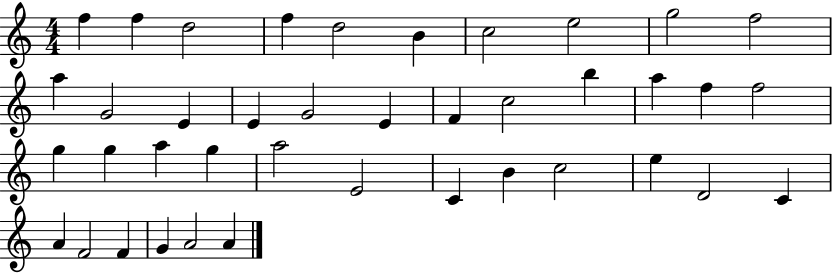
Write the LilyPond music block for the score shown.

{
  \clef treble
  \numericTimeSignature
  \time 4/4
  \key c \major
  f''4 f''4 d''2 | f''4 d''2 b'4 | c''2 e''2 | g''2 f''2 | \break a''4 g'2 e'4 | e'4 g'2 e'4 | f'4 c''2 b''4 | a''4 f''4 f''2 | \break g''4 g''4 a''4 g''4 | a''2 e'2 | c'4 b'4 c''2 | e''4 d'2 c'4 | \break a'4 f'2 f'4 | g'4 a'2 a'4 | \bar "|."
}